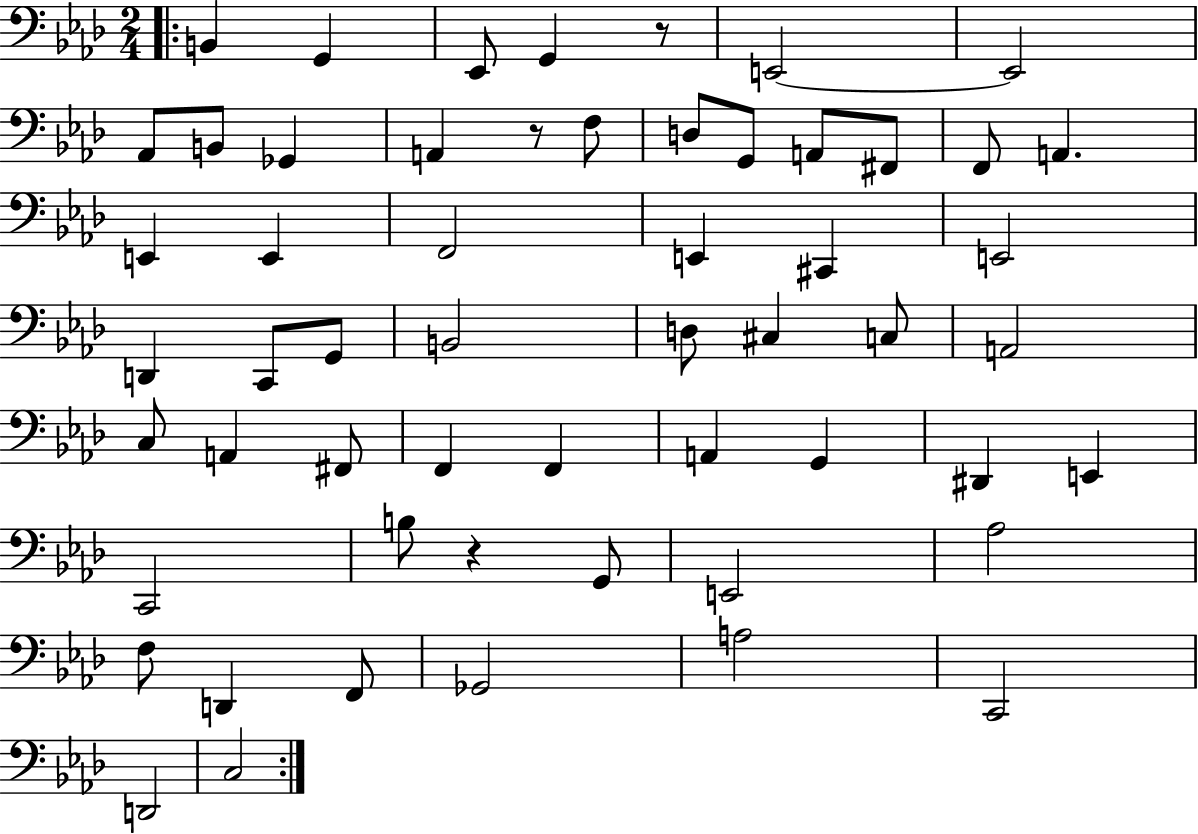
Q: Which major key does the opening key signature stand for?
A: Ab major